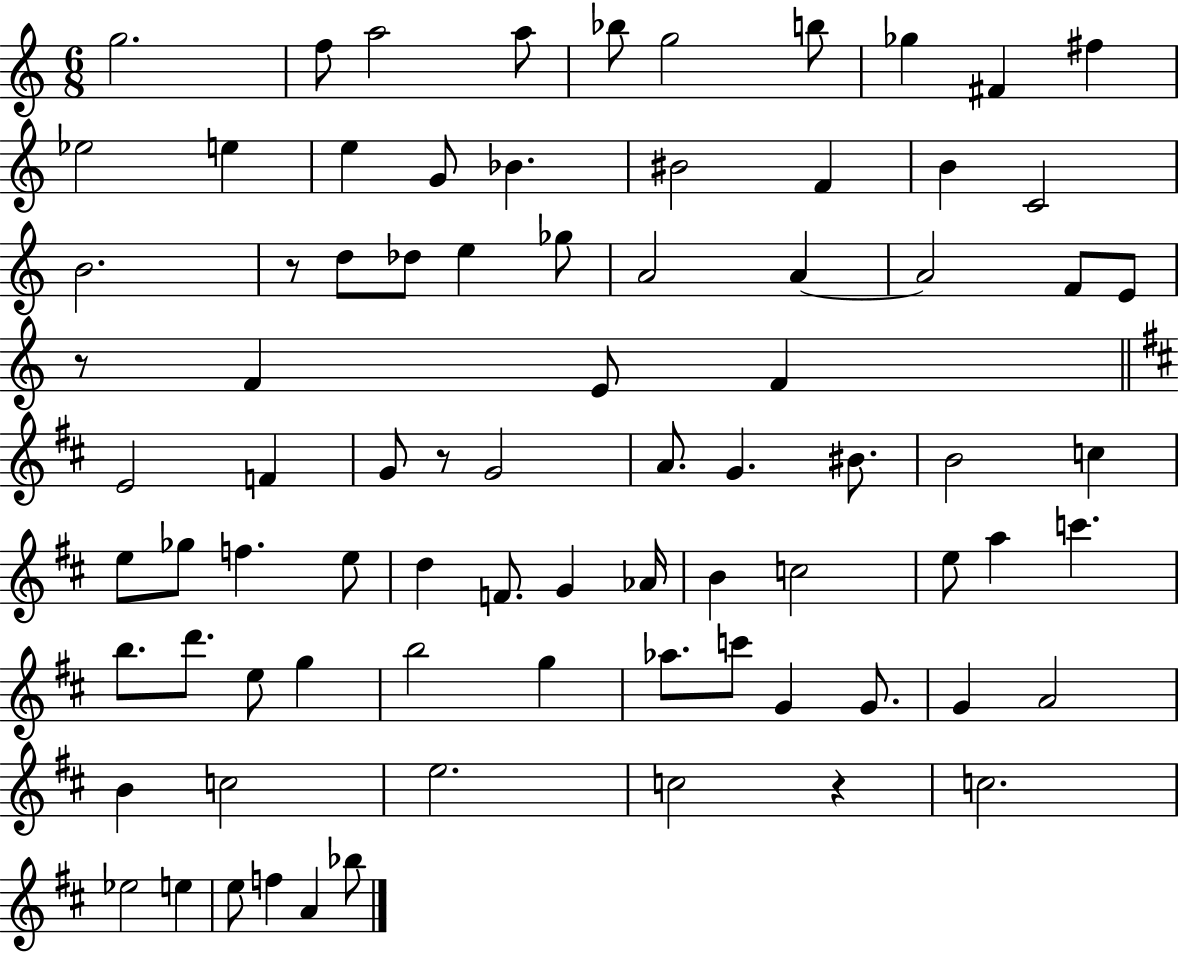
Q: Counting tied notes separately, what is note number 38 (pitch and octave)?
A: G4